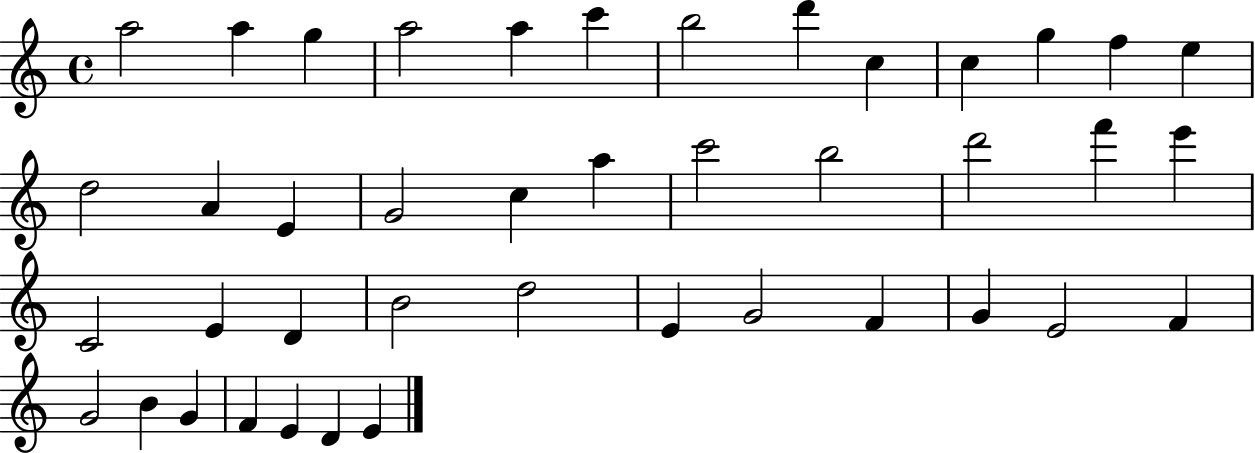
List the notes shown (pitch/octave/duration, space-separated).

A5/h A5/q G5/q A5/h A5/q C6/q B5/h D6/q C5/q C5/q G5/q F5/q E5/q D5/h A4/q E4/q G4/h C5/q A5/q C6/h B5/h D6/h F6/q E6/q C4/h E4/q D4/q B4/h D5/h E4/q G4/h F4/q G4/q E4/h F4/q G4/h B4/q G4/q F4/q E4/q D4/q E4/q